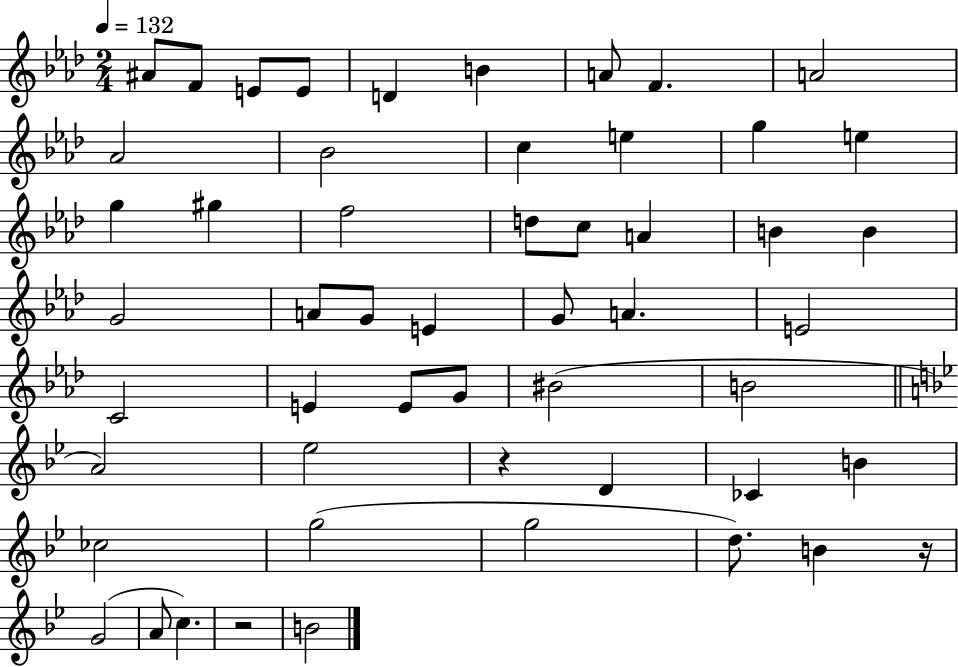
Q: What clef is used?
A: treble